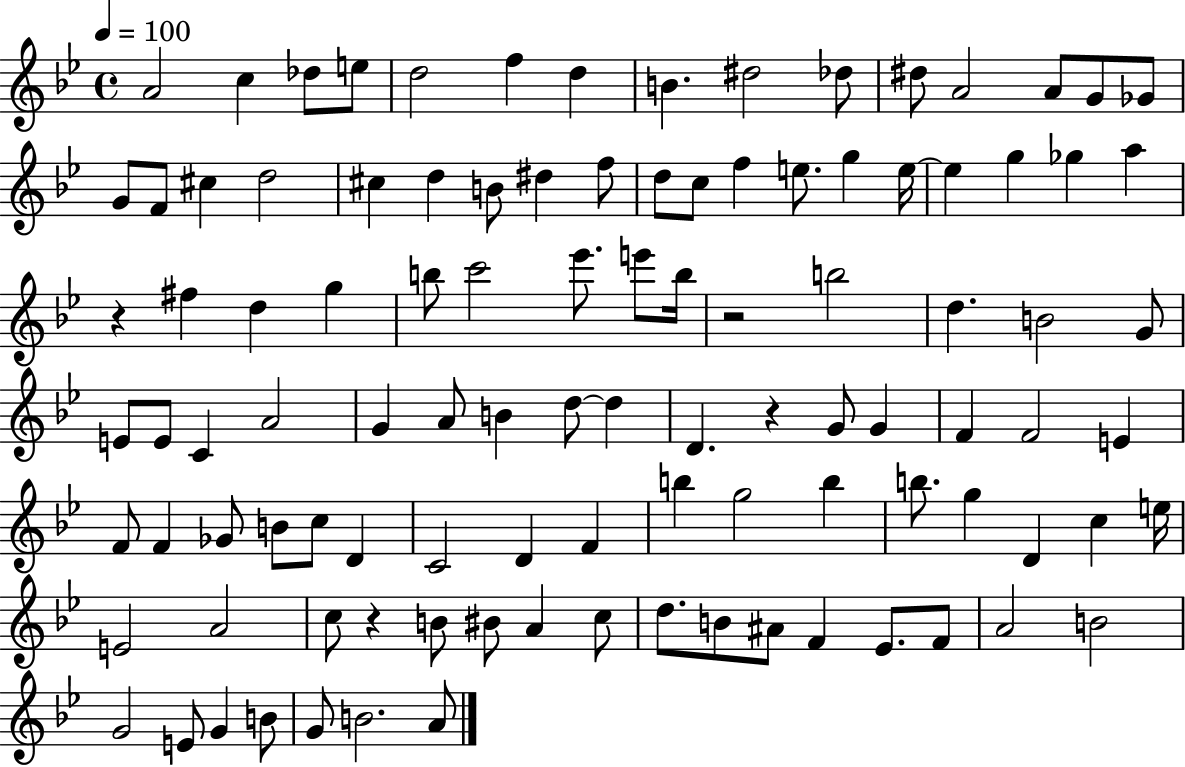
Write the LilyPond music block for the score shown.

{
  \clef treble
  \time 4/4
  \defaultTimeSignature
  \key bes \major
  \tempo 4 = 100
  a'2 c''4 des''8 e''8 | d''2 f''4 d''4 | b'4. dis''2 des''8 | dis''8 a'2 a'8 g'8 ges'8 | \break g'8 f'8 cis''4 d''2 | cis''4 d''4 b'8 dis''4 f''8 | d''8 c''8 f''4 e''8. g''4 e''16~ | e''4 g''4 ges''4 a''4 | \break r4 fis''4 d''4 g''4 | b''8 c'''2 ees'''8. e'''8 b''16 | r2 b''2 | d''4. b'2 g'8 | \break e'8 e'8 c'4 a'2 | g'4 a'8 b'4 d''8~ d''4 | d'4. r4 g'8 g'4 | f'4 f'2 e'4 | \break f'8 f'4 ges'8 b'8 c''8 d'4 | c'2 d'4 f'4 | b''4 g''2 b''4 | b''8. g''4 d'4 c''4 e''16 | \break e'2 a'2 | c''8 r4 b'8 bis'8 a'4 c''8 | d''8. b'8 ais'8 f'4 ees'8. f'8 | a'2 b'2 | \break g'2 e'8 g'4 b'8 | g'8 b'2. a'8 | \bar "|."
}